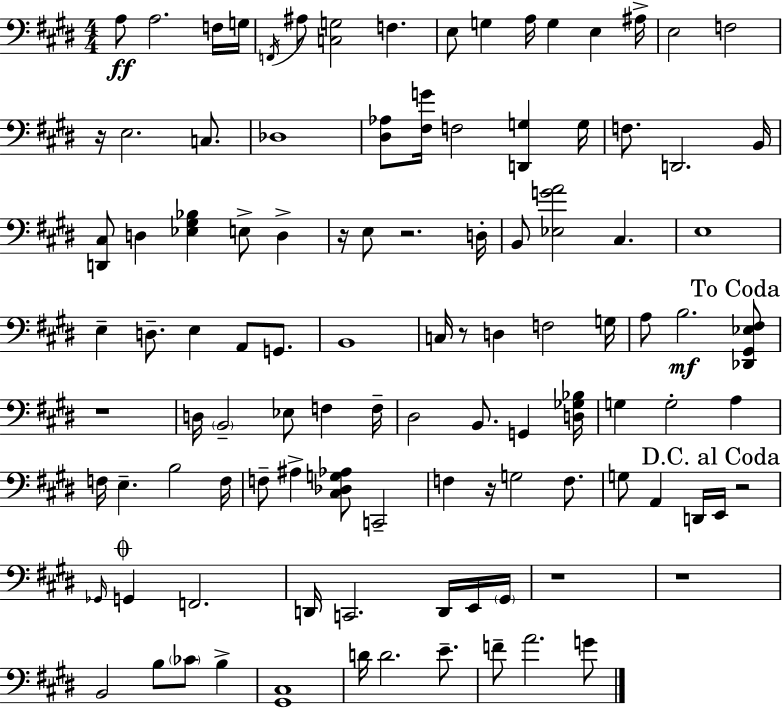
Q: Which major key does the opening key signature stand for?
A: E major